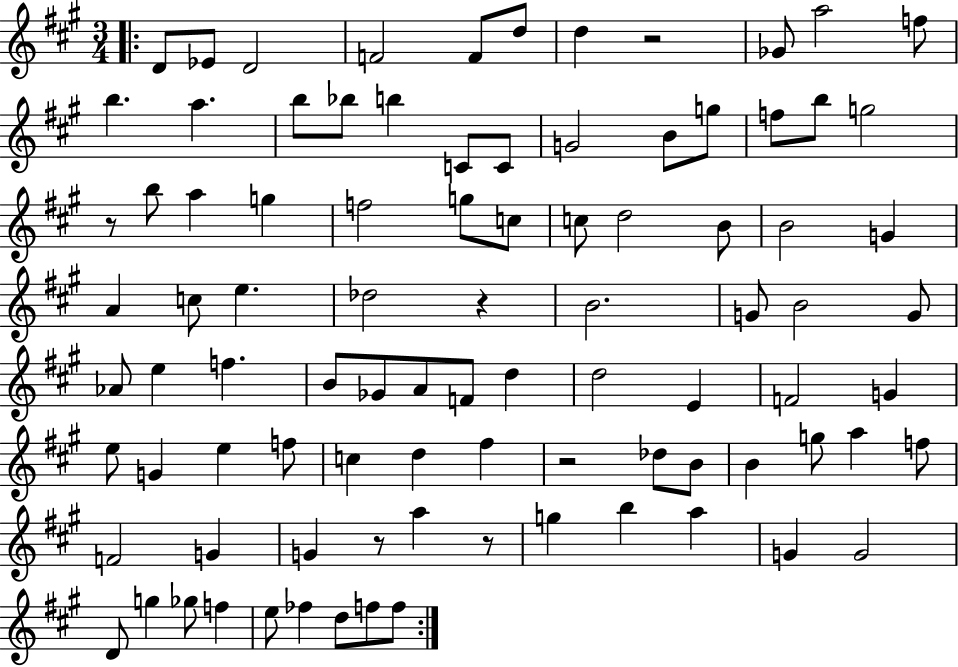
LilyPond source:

{
  \clef treble
  \numericTimeSignature
  \time 3/4
  \key a \major
  \repeat volta 2 { \bar ".|:" d'8 ees'8 d'2 | f'2 f'8 d''8 | d''4 r2 | ges'8 a''2 f''8 | \break b''4. a''4. | b''8 bes''8 b''4 c'8 c'8 | g'2 b'8 g''8 | f''8 b''8 g''2 | \break r8 b''8 a''4 g''4 | f''2 g''8 c''8 | c''8 d''2 b'8 | b'2 g'4 | \break a'4 c''8 e''4. | des''2 r4 | b'2. | g'8 b'2 g'8 | \break aes'8 e''4 f''4. | b'8 ges'8 a'8 f'8 d''4 | d''2 e'4 | f'2 g'4 | \break e''8 g'4 e''4 f''8 | c''4 d''4 fis''4 | r2 des''8 b'8 | b'4 g''8 a''4 f''8 | \break f'2 g'4 | g'4 r8 a''4 r8 | g''4 b''4 a''4 | g'4 g'2 | \break d'8 g''4 ges''8 f''4 | e''8 fes''4 d''8 f''8 f''8 | }
}